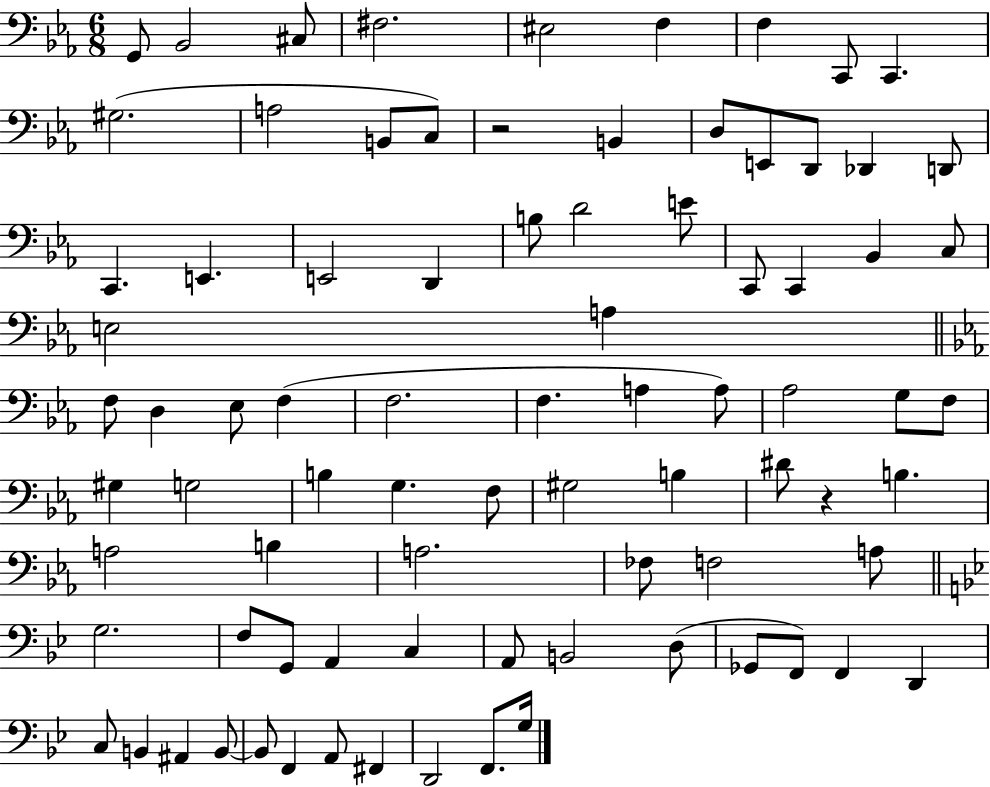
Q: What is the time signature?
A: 6/8